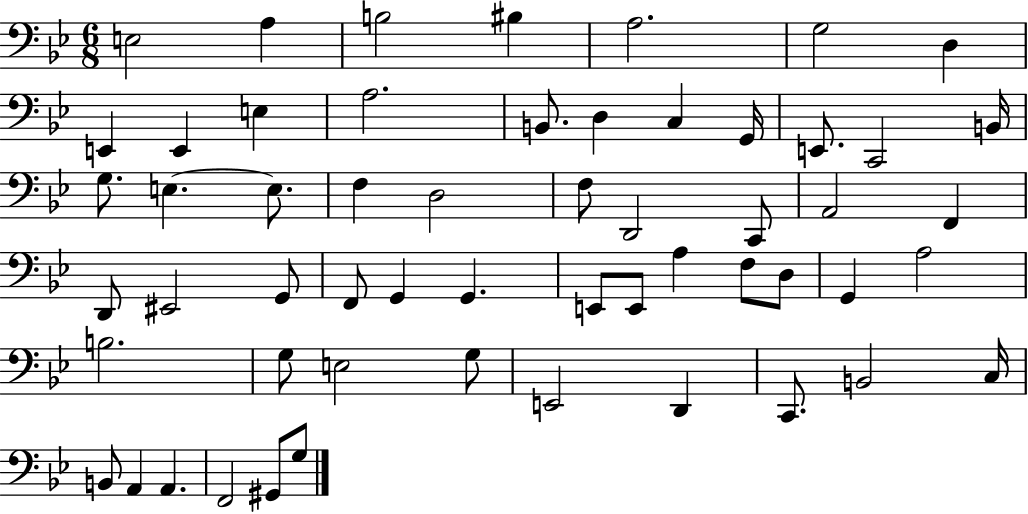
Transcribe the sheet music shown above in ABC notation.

X:1
T:
M:6/8
L:1/8
K:Bb clef=bass
=E,4 A,2 | =B,4 ^B,2 | A,6 | G,4 D,2 |
=E,,2 =E,,2 =E,2 | A,6 | =B,,3/2 D,2 C,2 G,,/2 | =E,,3/2 C,,4 =B,,/2 |
G,3/2 =E,3- =E,3/2 | F,2 D,4 | F, D,,4 C,, | A,,4 F,,2 |
D,, ^E,,4 G,, | F,, G,,2 G,,3 | =E,, =E,, A,2 F, D, | G,,2 A,4 |
=B,6 | G, =E,4 G, | =E,,4 D,,2 | C,,3/2 =B,,4 C,/2 |
=B,, A,,2 A,,3 | F,,4 ^G,, =G, |]